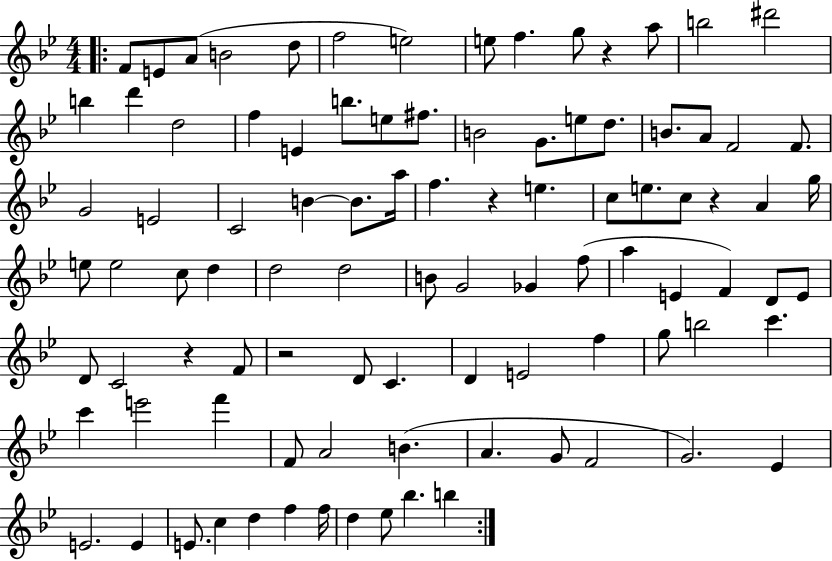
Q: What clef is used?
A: treble